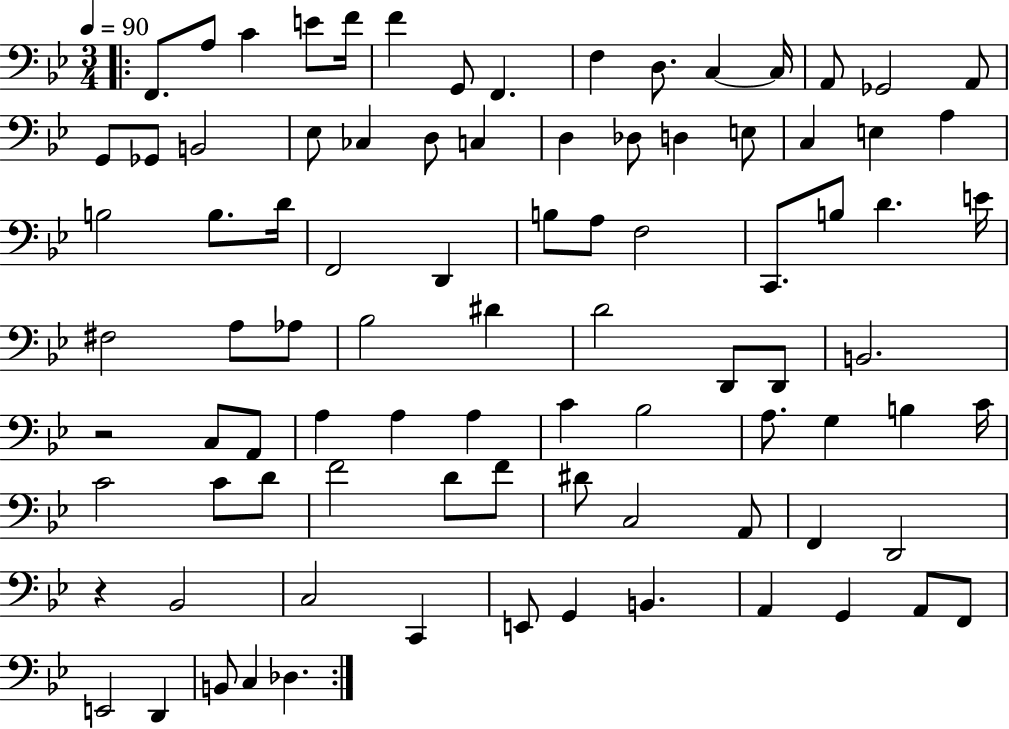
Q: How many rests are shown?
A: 2